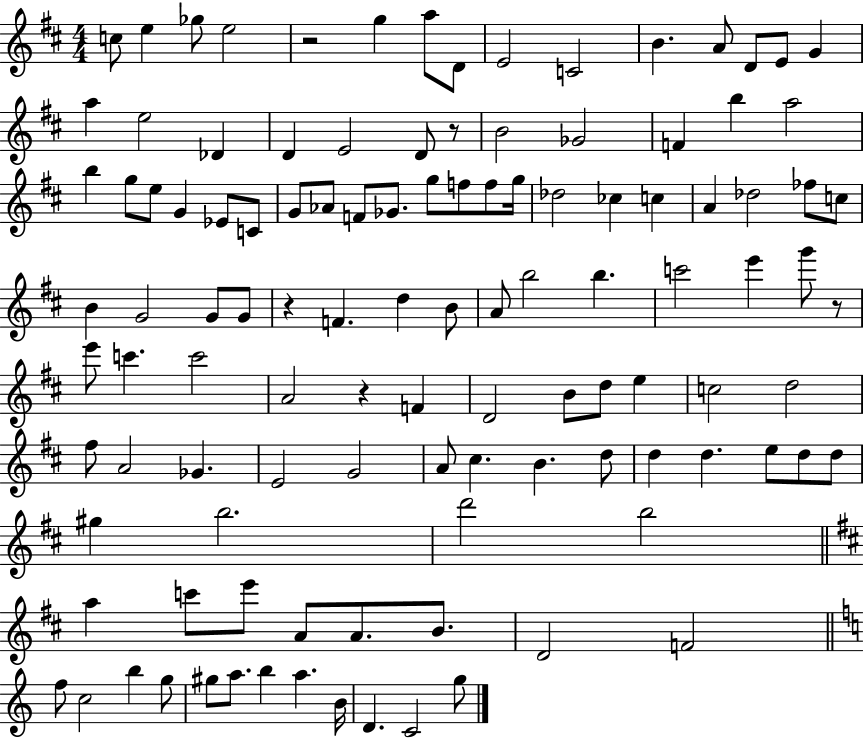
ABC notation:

X:1
T:
M:4/4
L:1/8
K:D
=c e2 _g e4 | z4 g2 a D | E4 =C4 | B3 A D E G2 |
a2 e4 _D2 | D2 E4 D z | B4 _G4 | =F2 b2 a4 |
b2 g e G2 _E =C | G _A =F _G3/2 =g =f =f =g/2 | _d4 _c2 =c2 | A2 _d4 _f =c |
B2 G4 G G | z2 =F3 d2 B | A b4 b3 | =c'4 e'2 g' z |
e' =c'3 =c'4 | A4 z2 =F2 | D4 B d e2 | =c4 d4 |
f A4 _G3 | E4 G4 | A c3 B3 d | d2 d3 e d d |
^g2 b6 | d'4 b4 ||
K:D
a2 =c' e' A A3/2 B3/2 | D4 =F4 ||
K:C
f c4 b2 g | ^g a3/2 b2 a3 B/2 | D3 C4 g |]